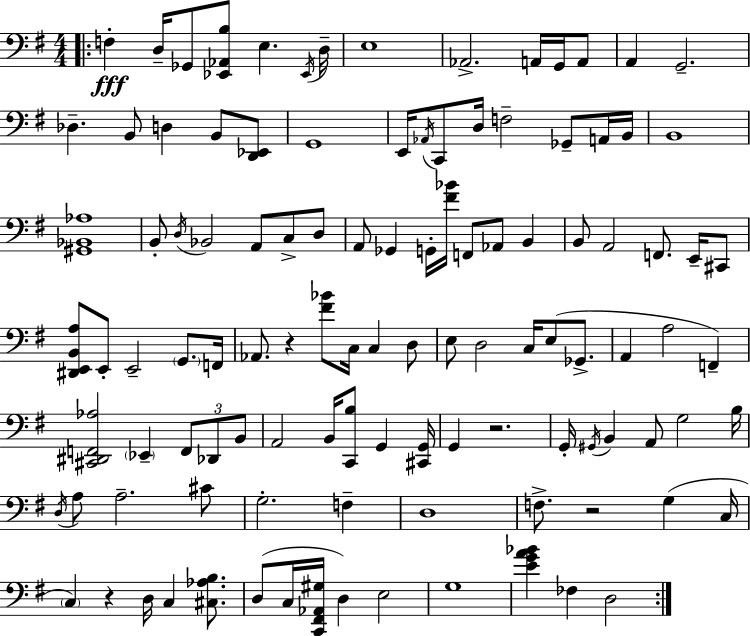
{
  \clef bass
  \numericTimeSignature
  \time 4/4
  \key g \major
  \repeat volta 2 { \bar ".|:" f4-.\fff d16-- ges,8 <ees, aes, b>8 e4. \acciaccatura { ees,16 } d16-- | e1 | aes,2.-> a,16 g,16 a,8 | a,4 g,2.-- | \break des4.-- b,8 d4 b,8 <d, ees,>8 | g,1 | e,16 \acciaccatura { aes,16 } c,8 d16 f2-- ges,8-- a,16 b,16 | b,1 | \break <gis, bes, aes>1 | b,8-. \acciaccatura { d16 } bes,2 a,8 c8-> d8 | a,8 ges,4 g,16-. <fis' bes'>16 f,8 aes,8 b,4 | b,8 a,2 f,8. e,16-- cis,8 | \break <dis, e, b, a>8 e,8-. e,2-- \parenthesize g,8. f,16 | aes,8. r4 <fis' bes'>8 c16 c4 d8 | e8 d2 c16 e8( ges,8.-> | a,4 a2 f,4--) | \break <cis, dis, f, aes>2 \parenthesize ees,4-- \tuplet 3/2 { f,8 des,8 b,8 } | a,2 b,16 <c, b>8 g,4 <cis, g,>16 | g,4 r2. | g,16-. \acciaccatura { gis,16 } b,4 a,8 g2 b16 | \break \acciaccatura { d16 } a8 a2.-- cis'8 | g2.-. f4-- | d1 | f8.-> r2 g4( c16 | \break \parenthesize c4) r4 d16 c4 <cis aes b>8. | d8( c16 <c, fis, aes, gis>16 d4) e2 | g1 | <e' g' a' bes'>4 fes4 d2 | \break }
}